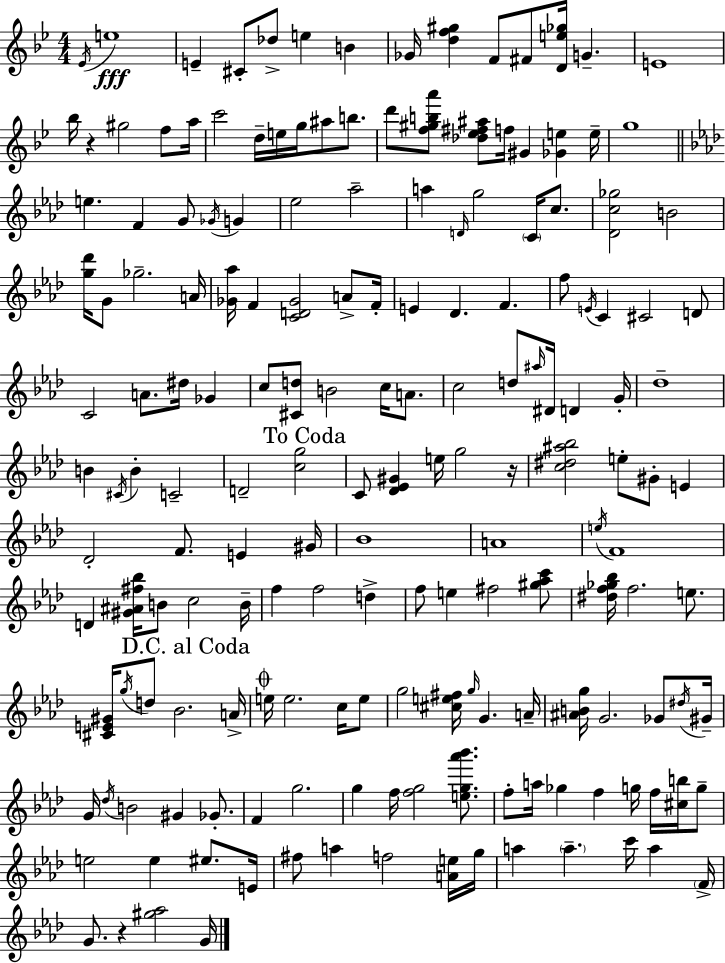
X:1
T:
M:4/4
L:1/8
K:Bb
{/E/2} !fff!=e8 | !tenuto!=E2 .^C !accent!_d =e2 =B2 | _G/2 [df^g]2 F ^F [D=e_g]/2 !tenuto!=G3 | =E8 |
b/2 z2 ^g4 f a/2 | c'4 !tenuto!d/2 =e/2 g/2 ^a =b3/2 | d' [f^g=ba'] [_de^f^a] =f/2 ^G2 [_G=e]2 !tenuto!=e/2 | g8 ||
K:Ab
=e3 F2 G {/_G/2} =G2 | e4 !tenuto!a4 | =a2 {=D/2} g4 C/2 c3/2 | [Dc_g]4 =B4 |
[gd']/2 G !tenuto!_g6 =A/2 | [_Ga]/2 F2 [C=D_G]4 !accent!=A .F/2 | =E2 D3 F3 | f {/=E/2} C2 ^C4 =D |
C4 =A3/2 ^d/2 _G2 | c [^C=d] =B4 =c/2 =A3/2 | c4 =d {^a/2} ^D/2 =D2 .G/2 | !tenuto!d8 |
=B2 {/^C/2} .=B2 !tenuto!=C4 | !tenuto!=D4 [cg]4 "^To Coda"| C [DE^G]2 =e/2 =g4 z/2 | [c^d^ab]4 .=e .^G =E2 |
.D4 F3/2 =E2 ^G/2 | B8 | =A8 | {/=e/2} F8 |
=D2 [^G^A^fb]/2 =B c4 !tenuto!=B/2 | f2 f4 !accent!=d2 | f =e2 ^f4 [^gac'] | [^df_gb]/2 f6 =e3/2 |
[^C=E^G]/2 {/=g/2} =d B6 !accent!=A/2 "^D.C. al Coda"| !coda!=e/2 =e6 c/2 =e | g4 [^c=e^f]/2 {g/2} G3 !tenuto!=A/2 | [^A=Bg]/2 G6 _G {/^d/2} !tenuto!^G/2 |
G/2 {/d/2} =B4 ^G2 ._G3/2 | F2 g6 | g2 f/2 [fg]4 [=ega'b']3/2 | .f =a/2 _g2 f2 =g/2 f/2 [^c=b]/2 !tenuto!=g |
=e4 =e2 ^e3/2 =E/2 | ^f =a2 =f4 [=A=e]/2 g/2 | =a2 !tenuto!=a3 c'/2 =a2 !accent!F/2 | G3/2 z2 [^ga]4 =G/2 |]